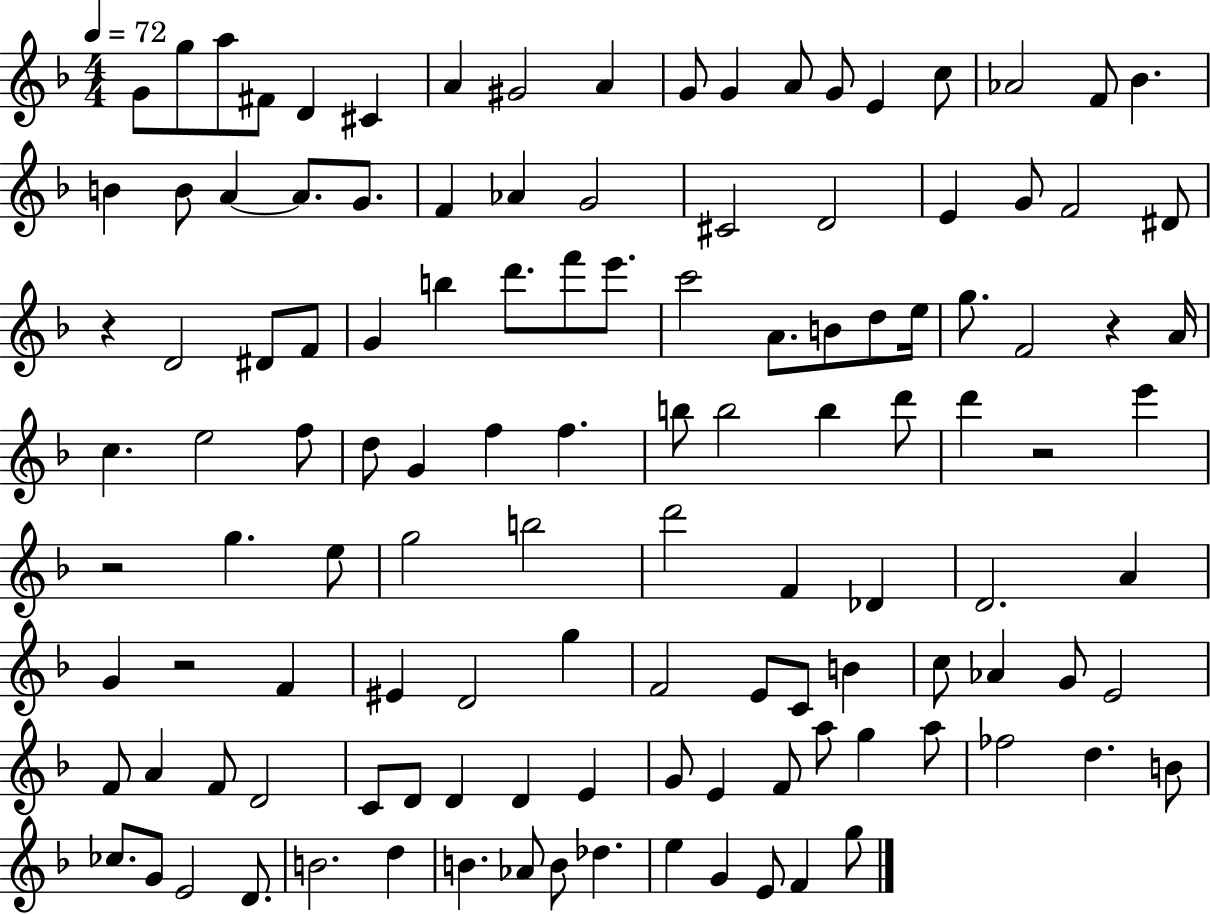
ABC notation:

X:1
T:
M:4/4
L:1/8
Q:1/4=72
K:F
G g a ^F D2 ^C2 | A2 ^G4 A2 | G G2 A G E2 c | _A4 F B3 |
=B2 =B A2- A3/2 G3/2 | F2 _A2 G4 | ^C4 D4 | E2 G F4 ^D |
z2 D4 ^D F | G2 =b2 d'3/2 f' e'3/2 | c'4 A3/2 =B d e/2 | g3/2 F4 z2 A/2 |
c3 e4 f | d G2 f2 f3 | =b =b4 =b2 d' | d'2 z4 e'2 |
z4 g3 e | g4 =b4 | d'4 F2 _D2 | D6 A2 |
G2 z4 F2 | ^E2 D4 g2 | F4 E C =B2 | c _A2 G E4 |
F A2 F D4 | C D D2 D2 E2 | G E2 F a g2 a | _f4 d3 =B |
_c3/2 G E4 D3/2 | =B6 d2 | =B3 _A =B _d3 | e2 G2 E F2 g |]